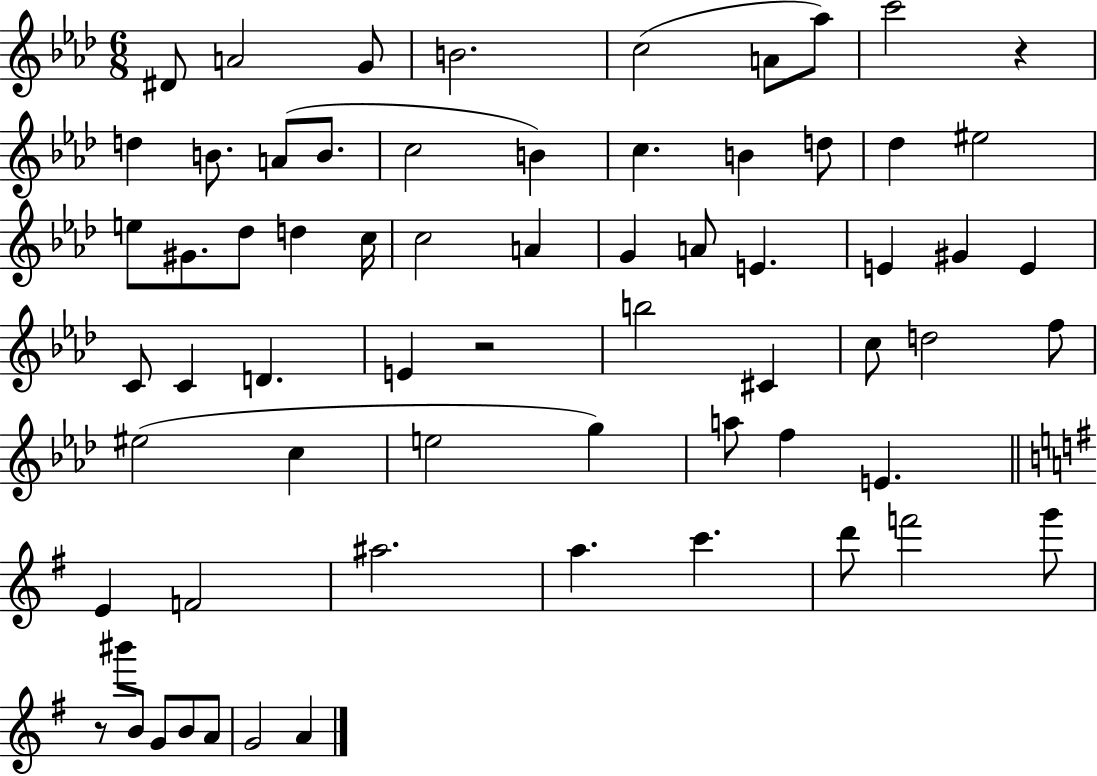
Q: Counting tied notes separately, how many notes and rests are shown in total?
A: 66